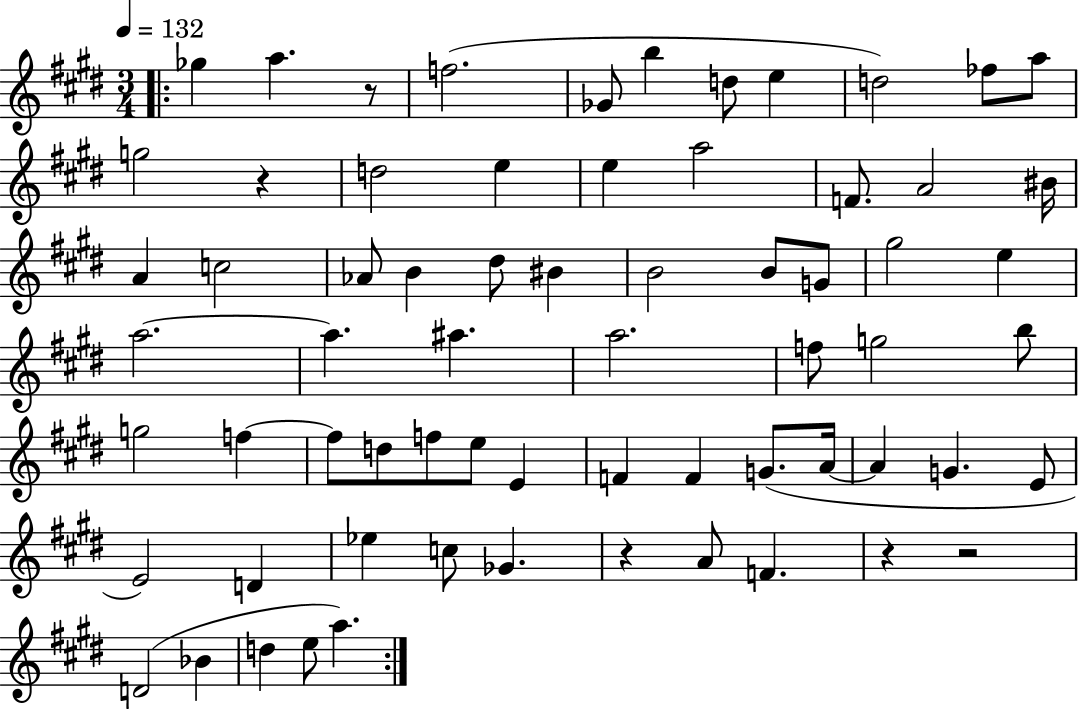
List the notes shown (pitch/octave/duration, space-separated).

Gb5/q A5/q. R/e F5/h. Gb4/e B5/q D5/e E5/q D5/h Fb5/e A5/e G5/h R/q D5/h E5/q E5/q A5/h F4/e. A4/h B#4/s A4/q C5/h Ab4/e B4/q D#5/e B#4/q B4/h B4/e G4/e G#5/h E5/q A5/h. A5/q. A#5/q. A5/h. F5/e G5/h B5/e G5/h F5/q F5/e D5/e F5/e E5/e E4/q F4/q F4/q G4/e. A4/s A4/q G4/q. E4/e E4/h D4/q Eb5/q C5/e Gb4/q. R/q A4/e F4/q. R/q R/h D4/h Bb4/q D5/q E5/e A5/q.